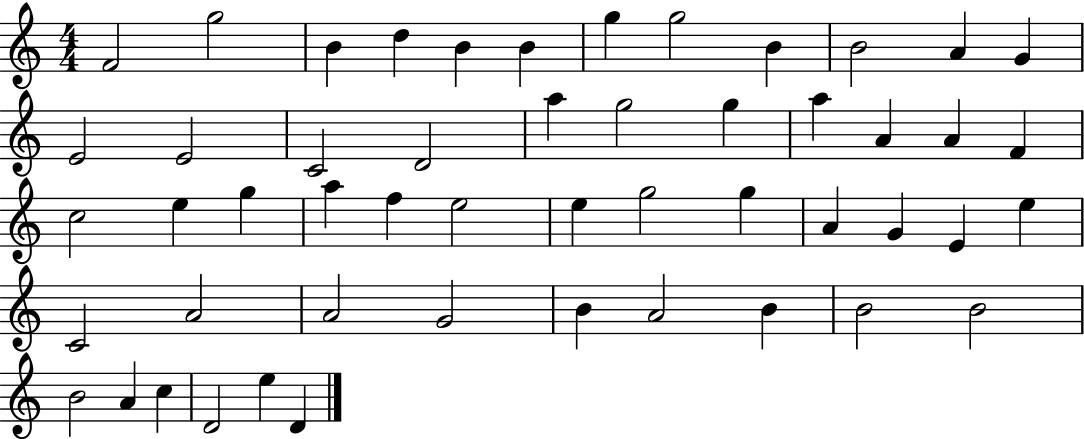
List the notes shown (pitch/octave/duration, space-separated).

F4/h G5/h B4/q D5/q B4/q B4/q G5/q G5/h B4/q B4/h A4/q G4/q E4/h E4/h C4/h D4/h A5/q G5/h G5/q A5/q A4/q A4/q F4/q C5/h E5/q G5/q A5/q F5/q E5/h E5/q G5/h G5/q A4/q G4/q E4/q E5/q C4/h A4/h A4/h G4/h B4/q A4/h B4/q B4/h B4/h B4/h A4/q C5/q D4/h E5/q D4/q